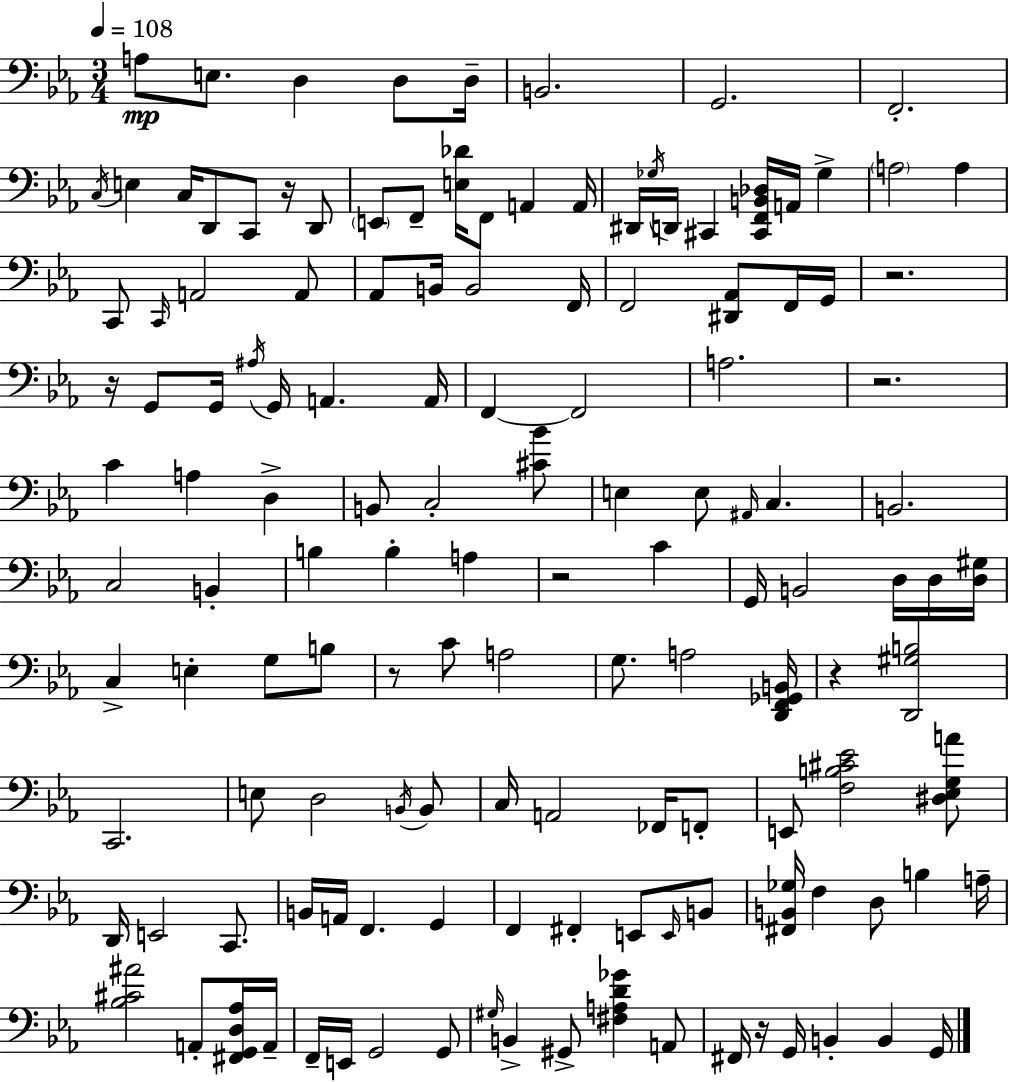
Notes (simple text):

A3/e E3/e. D3/q D3/e D3/s B2/h. G2/h. F2/h. {C3/s} E3/q C3/s D2/e C2/e R/s D2/e E2/e F2/e [E3,Db4]/s F2/e A2/q A2/s D#2/s {Gb3/s} D2/s C#2/q [C#2,F2,B2,Db3]/s A2/s Gb3/q A3/h A3/q C2/e {C2/s} A2/h A2/e Ab2/e B2/s B2/h F2/s F2/h [D#2,Ab2]/e F2/s G2/s R/h. R/s G2/e G2/s {A#3/s} G2/s A2/q. A2/s F2/q F2/h A3/h. R/h. C4/q A3/q D3/q B2/e C3/h [C#4,Bb4]/e E3/q E3/e {A#2/s} C3/q. B2/h. C3/h B2/q B3/q B3/q A3/q R/h C4/q G2/s B2/h D3/s D3/s [D3,G#3]/s C3/q E3/q G3/e B3/e R/e C4/e A3/h G3/e. A3/h [D2,F2,Gb2,B2]/s R/q [D2,G#3,B3]/h C2/h. E3/e D3/h {B2/s} B2/e C3/s A2/h Fb2/s F2/e E2/e [F3,B3,C#4,Eb4]/h [D#3,Eb3,G3,A4]/e D2/s E2/h C2/e. B2/s A2/s F2/q. G2/q F2/q F#2/q E2/e {E2/s} B2/e [F#2,B2,Gb3]/s F3/q D3/e B3/q A3/s [Bb3,C#4,A#4]/h A2/e [F#2,G2,D3,Ab3]/s A2/s F2/s E2/s G2/h G2/e {G#3/s} B2/q G#2/e [F#3,A3,D4,Gb4]/q A2/e F#2/s R/s G2/s B2/q B2/q G2/s